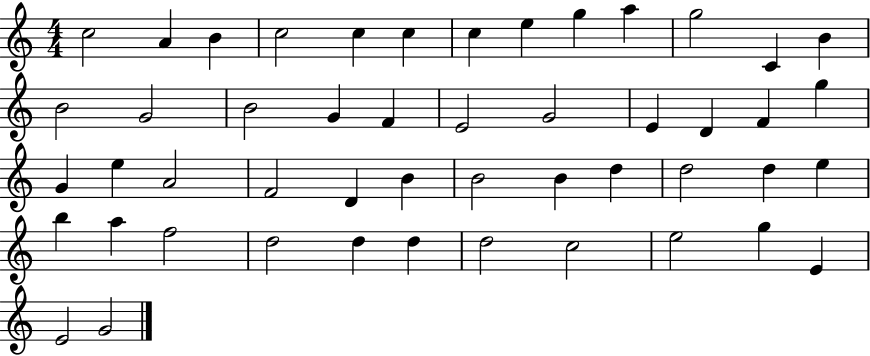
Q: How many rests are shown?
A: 0